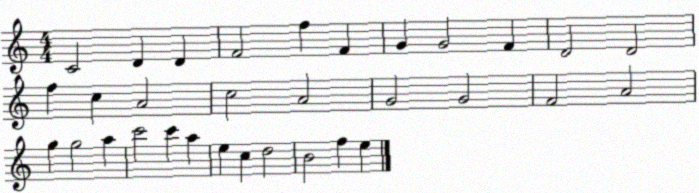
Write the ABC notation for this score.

X:1
T:
M:4/4
L:1/8
K:C
C4 D2 D2 | F4 f2 F2 | G2 G4 F2 | D4 D4 |
f2 c2 A4 | c4 A4 | G4 G4 | F4 A4 |
g2 g4 a2 | c'4 c'2 a2 | e2 c2 d4 | B4 f2 e2 |]